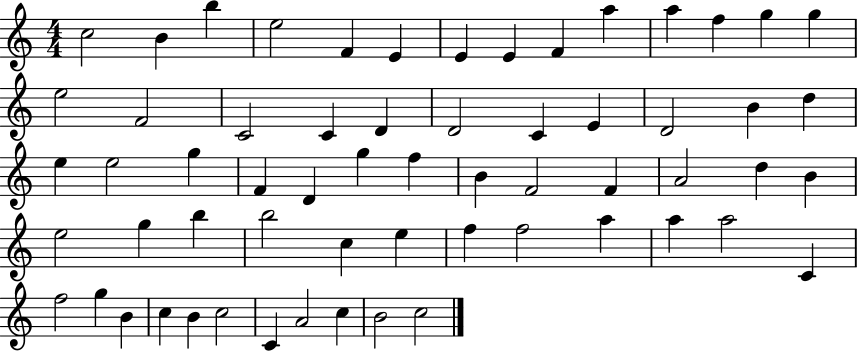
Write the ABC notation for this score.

X:1
T:
M:4/4
L:1/8
K:C
c4 B2 b2 | e4 F2 E2 | E2 E2 F2 a2 | a2 f2 g2 g2 |
e4 F4 | C4 C2 D2 | D4 C2 E2 | D4 B2 d2 |
e2 e4 g2 | F2 D2 g2 f2 | B2 F4 F2 | A4 d2 B2 |
e4 g2 b2 | b4 c2 e2 | f2 f4 a2 | a2 a4 C2 |
f4 g2 B2 | c2 B2 c4 | C2 A4 c2 | B4 c4 |]